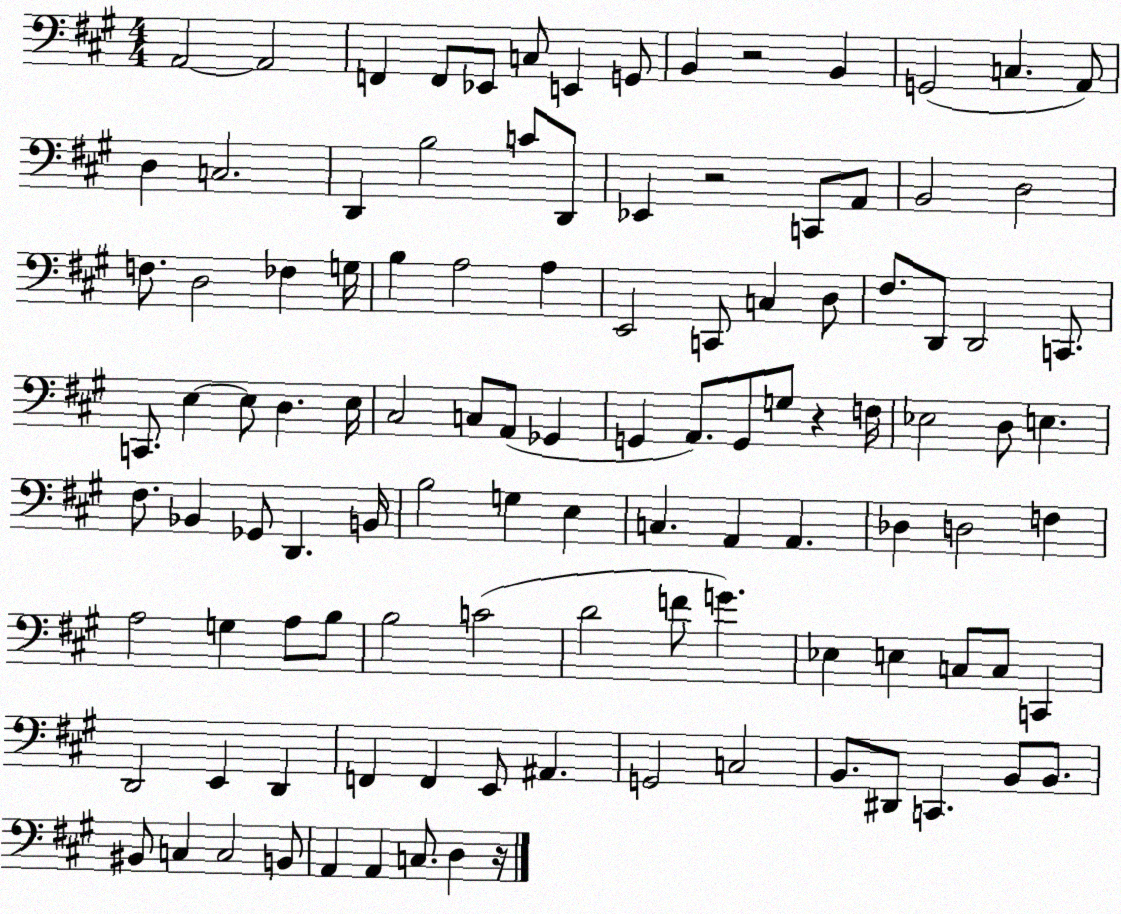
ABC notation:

X:1
T:
M:4/4
L:1/8
K:A clef=bass
A,,4- A,,4 | =F,,2 =F,, _E,, =C, =E,,2 =G,, | B,,2 z4 B,,2 | (=G,,4 =C,3 A,,) |
D,2 =C,6 | D,,2 B,4 =C D,, | _E,,2 z4 =C,, A,, | B,,4 D,4 |
=F,3/2 D,4 _F,2 =G,/2 | B,2 A,4 A,2 | E,,4 =C,, =C,2 D, | F,3/2 D,, D,,4 =C,,3/2 |
=C,,3/2 E,2- E, D,3 E,/2 | C,4 =C, (A,, _G,,2 | =G,,2 A,,3/2) =G,, =G, z2 =F,/2 | _E,4 D, =E,3 |
F,3/2 _B,,2 _G,, D,,3 =B,,/2 | B,4 =G,2 E,2 | =C,3 A,,2 A,,3 | _D,2 =D,4 =F,2 |
A,4 =G,2 A, B, | B,4 (=C4 | D4 =F =G3) | _E,2 =E,2 =C, =C, =C,,2 |
D,,4 E,,2 D,,2 | =F,,2 =F,,2 E,, ^A,,3 | =G,,4 =C,4 | B,,3/2 ^D,, =C,,3 B,, B,,3/2 |
^B,, =C,2 =C,4 =B,, | A,,2 A,,2 =C,3/2 D,2 z/2 |]